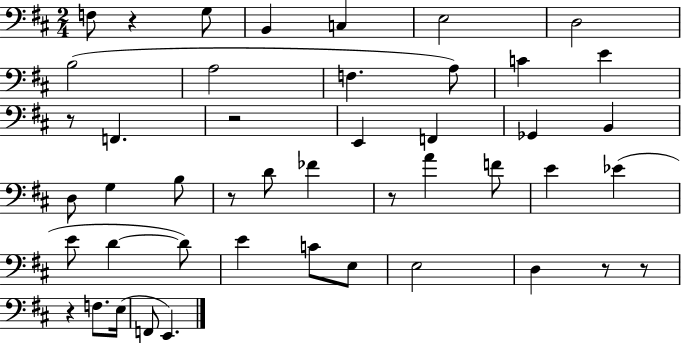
X:1
T:
M:2/4
L:1/8
K:D clef=bass
=F, z2 G, | B,,2 =C,2 | E,4 | D,4 |
(B,4 | A,4 | =F,3 A,) | =C2 E2 |
z =F,,3 | z4 | E,,2 =F,,2 | _G,,2 B,,2 |
D, G,2 B, | z D _F2 | z A2 =F | E2 (_E2 |
E D2- D) | E2 =C E, | E,4 | D,2 z z |
z2 =F,3/2 (E,/2 | =F,, E,,3) |]